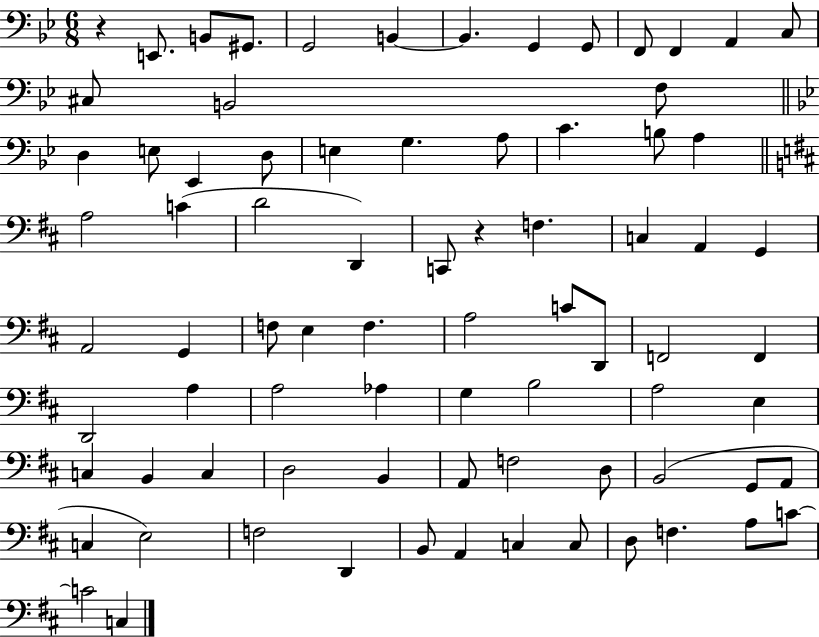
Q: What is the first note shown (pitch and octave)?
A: E2